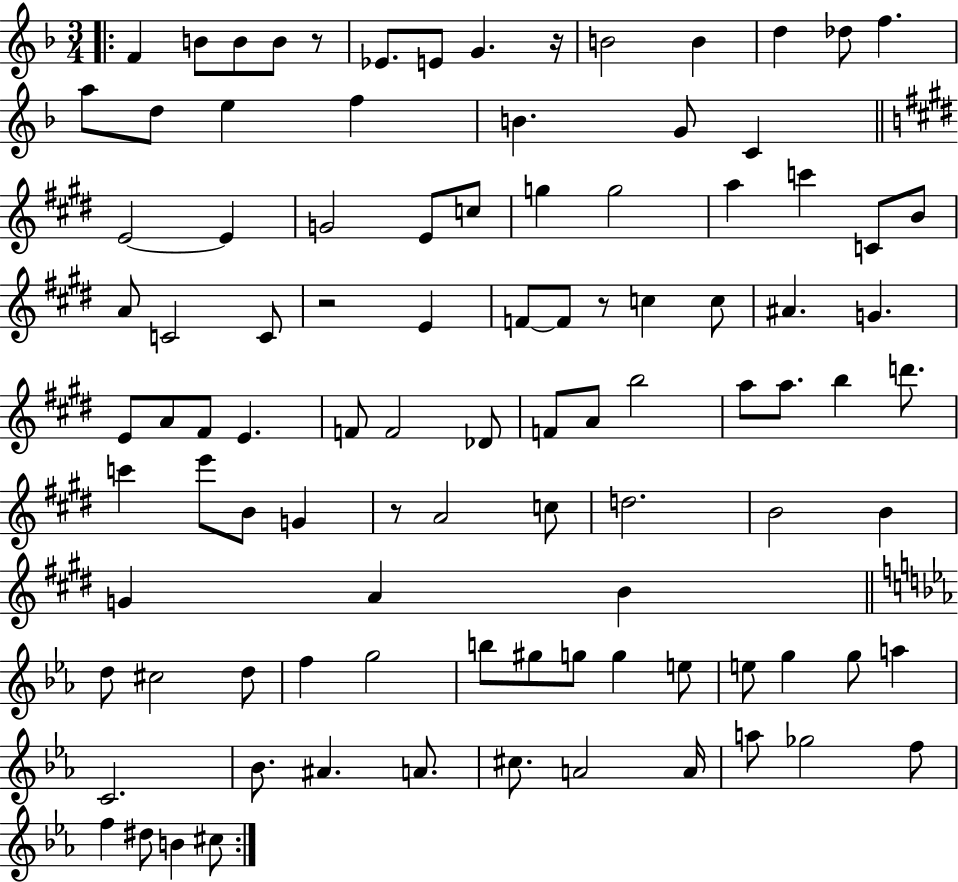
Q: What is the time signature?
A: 3/4